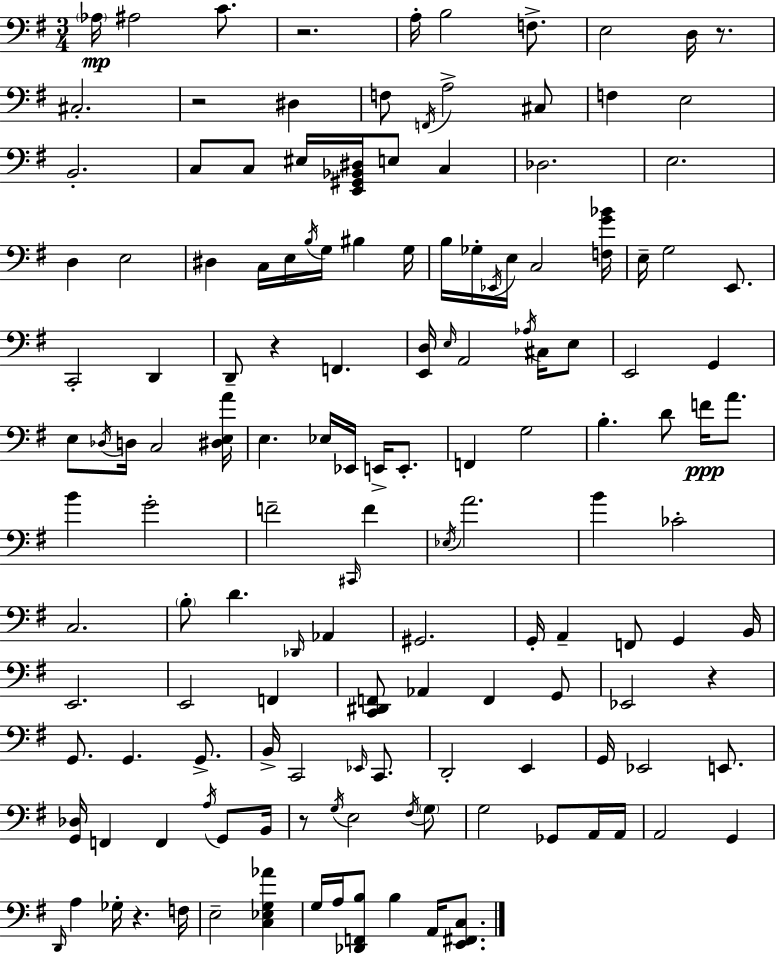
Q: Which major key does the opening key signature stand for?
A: G major